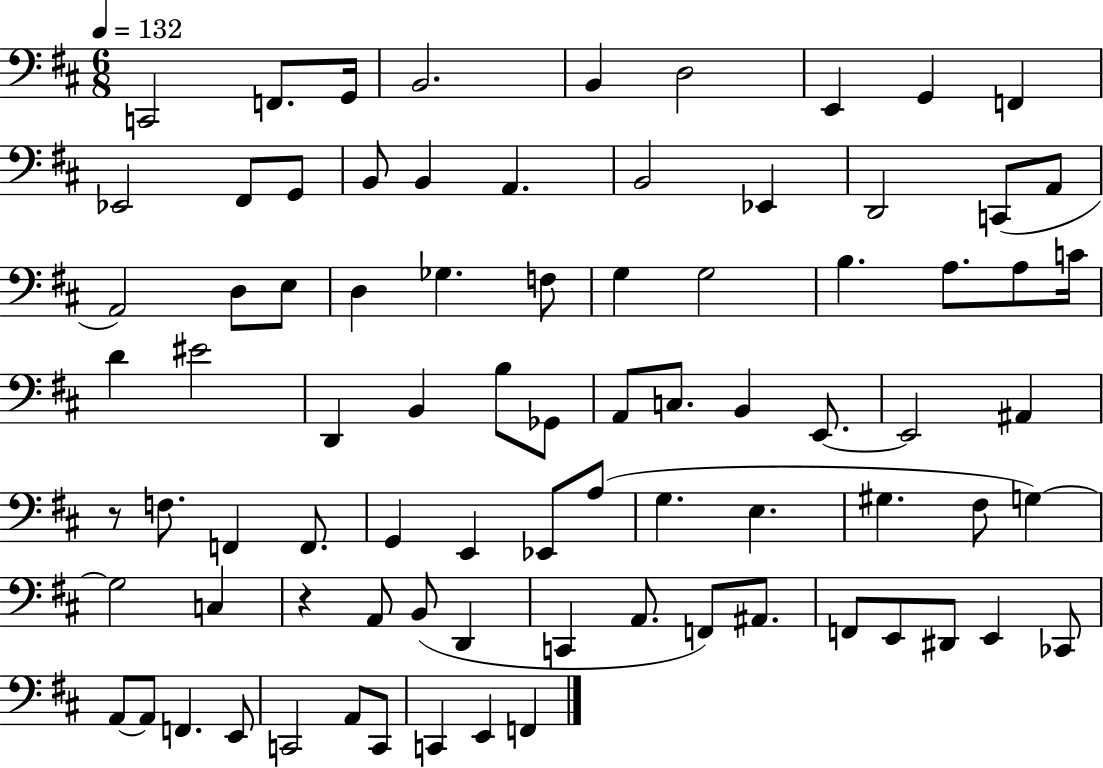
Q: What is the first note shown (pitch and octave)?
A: C2